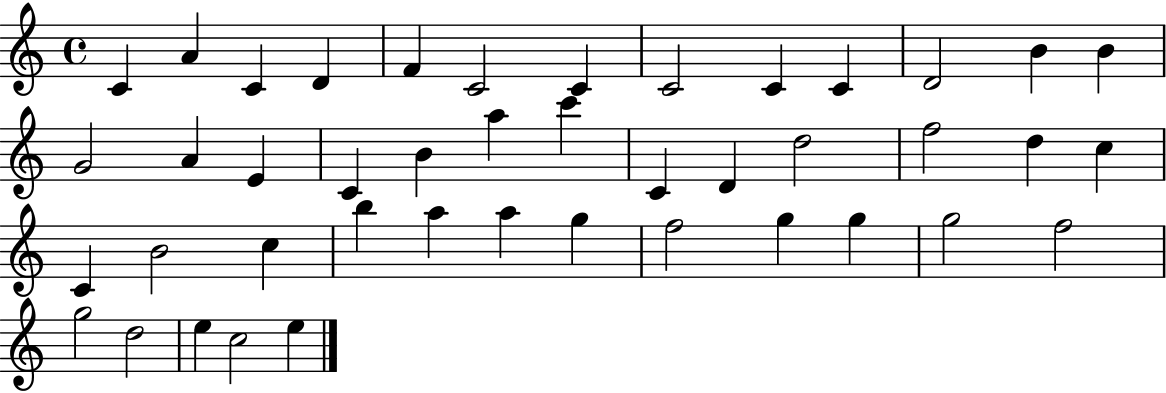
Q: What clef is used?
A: treble